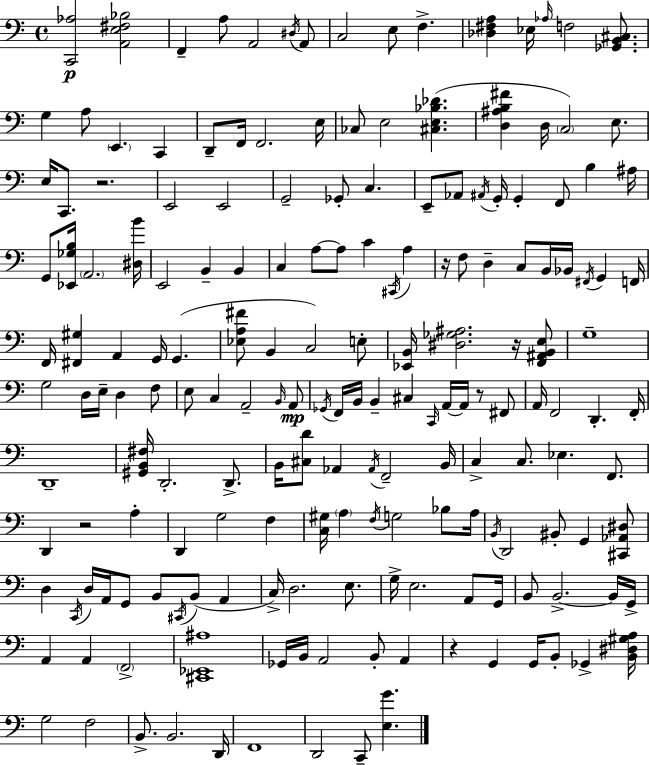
{
  \clef bass
  \time 4/4
  \defaultTimeSignature
  \key c \major
  <c, aes>2\p <a, e fis bes>2 | f,4-- a8 a,2 \acciaccatura { dis16 } a,8 | c2 e8 f4.-> | <des fis a>4 ees16 \grace { aes16 } f2 <ges, b, cis>8. | \break g4 a8 \parenthesize e,4. c,4 | d,8-- f,16 f,2. e16 | ces8 e2 <cis e bes des'>4.( | <d ais b fis'>4 d16 \parenthesize c2) e8. | \break e16 c,8. r2. | e,2 e,2 | g,2-- ges,8-. c4. | e,8-- aes,8 \acciaccatura { ais,16 } g,16-. g,4-. f,8 b4 ais16 | \break g,8 <ees, ges b>16 \parenthesize a,2. <dis b'>16 | e,2 b,4-- b,4 | c4 a8~ a8 c'4 \acciaccatura { cis,16 } a4 | r16 f8 d4-- c8 b,16 bes,16 \acciaccatura { fis,16 } g,4 f,16 | \break f,16 <fis, gis>4 a,4 g,16 g,4.( | <ees a fis'>8 b,4 c2) e8-. | <ees, b,>16 <dis ges ais>2. r16 <f, ais, b, e>8 | g1-- | \break g2 d16 e16-- d4 f8 | e8 c4 a,2-- \grace { b,16 }\mp a,8 | \acciaccatura { ges,16 } f,16 b,16 b,4-- cis4 \grace { c,16 } a,16~ a,16 r8 fis,8 | a,16 f,2 d,4.-. f,16-. | \break d,1-- | <gis, b, fis>16 d,2.-. d,8.-> | b,16 <cis d'>8 aes,4 \acciaccatura { aes,16 } f,2-- b,16 | c4-> c8. ees4. f,8. | \break d,4 r2 a4-. | d,4 g2 f4 | <c gis>16 \parenthesize a4 \acciaccatura { f16 } g2 bes8 a16 | \acciaccatura { b,16 } d,2 bis,8-. g,4 <cis, aes, dis>8 | \break d4 \acciaccatura { c,16 } d16 a,16 g,8 b,8 \acciaccatura { cis,16 } b,8( a,4 | c16->) d2. e8. | g16-> e2. a,8 g,16 | b,8 b,2.->~ b,16 g,16-> | \break a,4 a,4 \parenthesize f,2-> | <cis, ees, ais>1 | ges,16 b,16 a,2 b,8-. a,4 | r4 g,4 g,16 b,8-. ges,4-> <b, dis gis a>16 | \break g2 f2 | b,8.-> b,2. d,16 | f,1 | d,2 c,8-- <e g'>4. | \break \bar "|."
}